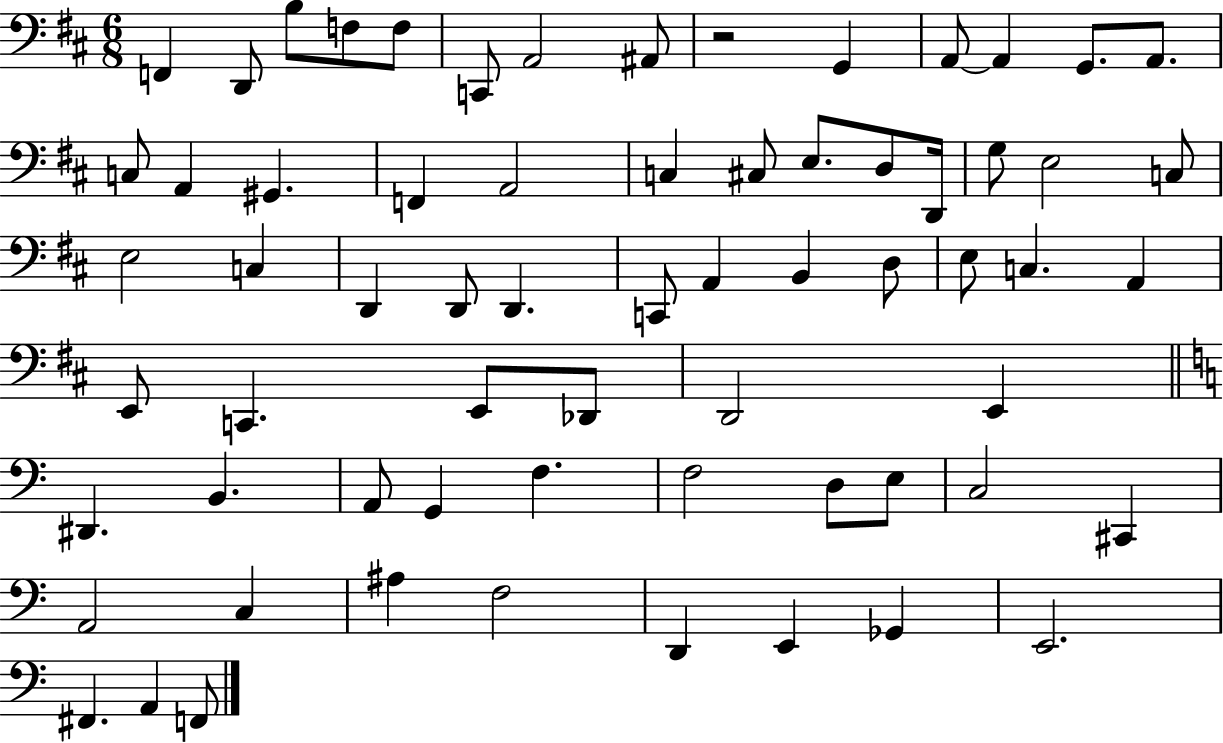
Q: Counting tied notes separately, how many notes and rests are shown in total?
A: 66